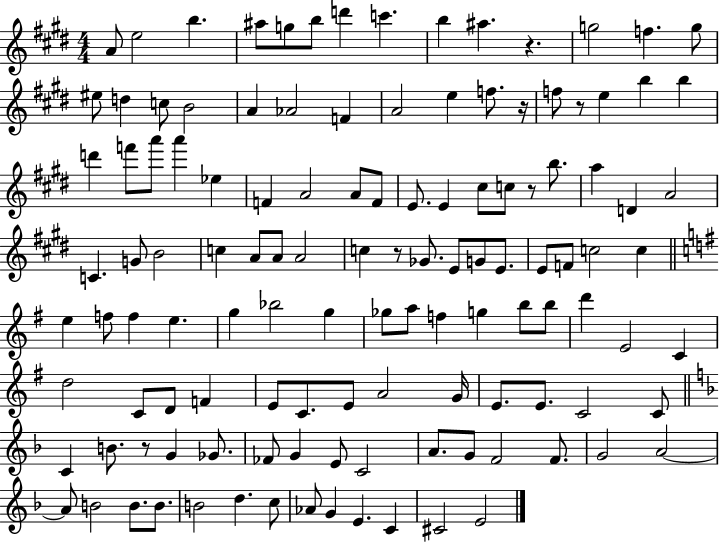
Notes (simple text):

A4/e E5/h B5/q. A#5/e G5/e B5/e D6/q C6/q. B5/q A#5/q. R/q. G5/h F5/q. G5/e E#5/e D5/q C5/e B4/h A4/q Ab4/h F4/q A4/h E5/q F5/e. R/s F5/e R/e E5/q B5/q B5/q D6/q F6/e A6/e A6/q Eb5/q F4/q A4/h A4/e F4/e E4/e. E4/q C#5/e C5/e R/e B5/e. A5/q D4/q A4/h C4/q. G4/e B4/h C5/q A4/e A4/e A4/h C5/q R/e Gb4/e. E4/e G4/e E4/e. E4/e F4/e C5/h C5/q E5/q F5/e F5/q E5/q. G5/q Bb5/h G5/q Gb5/e A5/e F5/q G5/q B5/e B5/e D6/q E4/h C4/q D5/h C4/e D4/e F4/q E4/e C4/e. E4/e A4/h G4/s E4/e. E4/e. C4/h C4/e C4/q B4/e. R/e G4/q Gb4/e. Fb4/e G4/q E4/e C4/h A4/e. G4/e F4/h F4/e. G4/h A4/h A4/e B4/h B4/e. B4/e. B4/h D5/q. C5/e Ab4/e G4/q E4/q. C4/q C#4/h E4/h